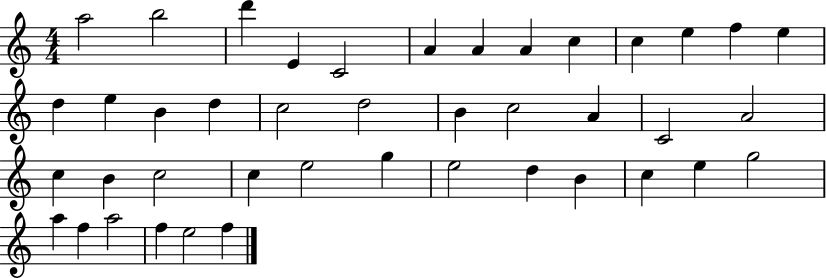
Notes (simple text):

A5/h B5/h D6/q E4/q C4/h A4/q A4/q A4/q C5/q C5/q E5/q F5/q E5/q D5/q E5/q B4/q D5/q C5/h D5/h B4/q C5/h A4/q C4/h A4/h C5/q B4/q C5/h C5/q E5/h G5/q E5/h D5/q B4/q C5/q E5/q G5/h A5/q F5/q A5/h F5/q E5/h F5/q